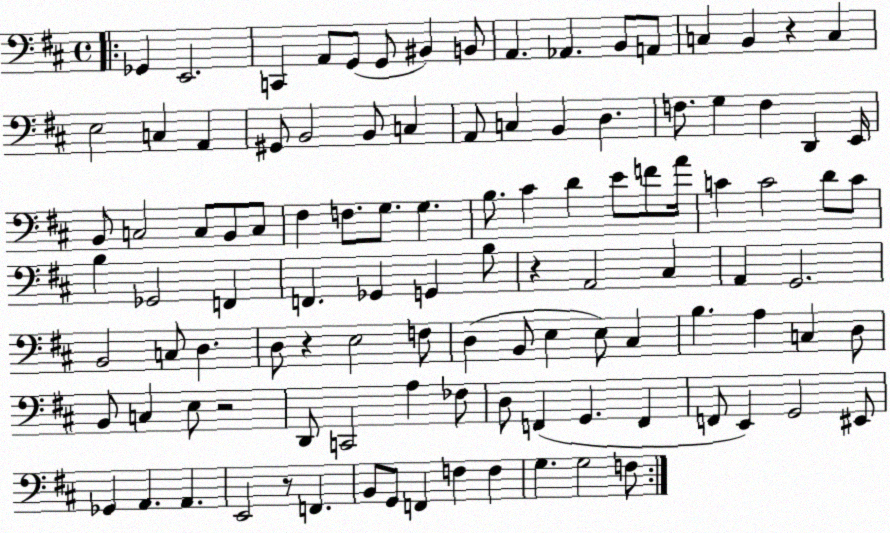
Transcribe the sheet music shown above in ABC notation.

X:1
T:
M:C
L:1/8
K:D clef=bass
|: _G,,2 E,,6 | =C,,2 A,, (G,, G,, ^B,,2) =B,, | A,,3 _A,,3 B,, =A,, | =C,2 B,,2 z2 =C,2 |
E,4 =C,2 A,,2 | ^G,, B,,4 B,, =C,2 | A,, =C,2 B,,2 D,3 | =F,3/2 G,2 =F,2 D,,2 E,,/2 |
B,, =C,4 =C, B,, =C, | F,2 =F,3/2 G,3/2 G,3 | B,3/2 C2 D2 E =F A/2 | =C2 =C4 D =C |
B,2 _G,,4 =F,,2 | =F,,3 _G,,2 =G,,2 B, | z2 A,,4 C,2 | A,,2 G,,6 |
B,,4 =C, D,3 | D, z2 E,4 =F, | (D,2 B,, E,2 E,) C,2 | B,3 A,2 =C,2 D, |
B,, =C,2 E, z4 | D,, =C,,4 A,2 _F, | D, (=F,,2 G,,3 =F,,2 | =F,, E,,2) G,,4 ^E,, |
_G,,2 A,,3 A,,3 | E,,4 z =F,,3 | B,, G,, =F,,2 =F,2 =F,2 | G,3 G,4 =F, :|